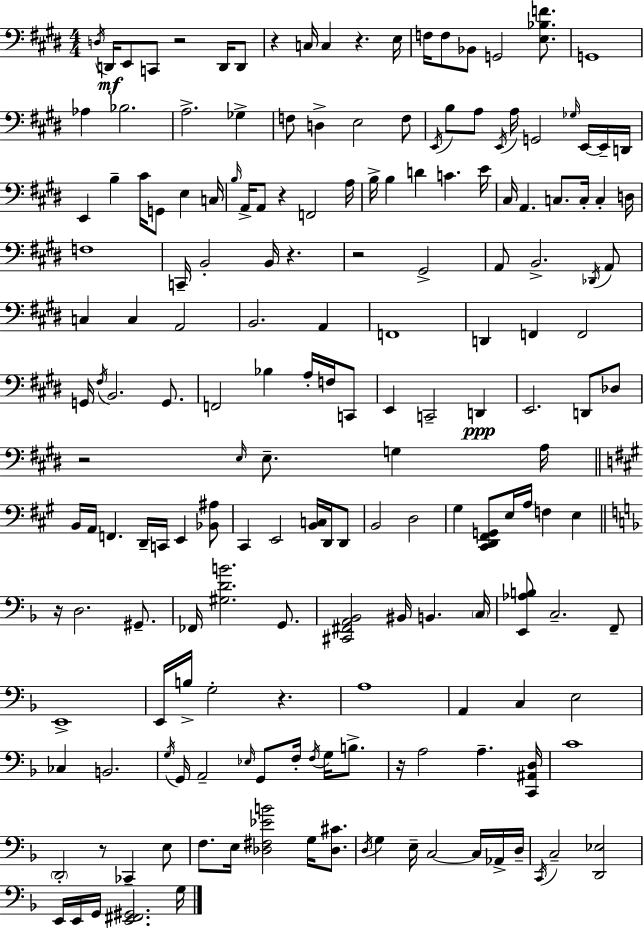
{D3/s} D2/s E2/e C2/e R/h D2/s D2/e R/q C3/s C3/q R/q. E3/s F3/s F3/e Bb2/e G2/h [E3,Bb3,F4]/e. G2/w Ab3/q Bb3/h. A3/h. Gb3/q F3/e D3/q E3/h F3/e {E2/s} B3/e A3/e {E2/s} A3/s G2/h {Gb3/s} E2/s E2/s D2/s E2/q B3/q C#4/s G2/e E3/q C3/s {B3/s} A2/s A2/e R/q F2/h A3/s B3/s B3/q D4/q C4/q. E4/s C#3/s A2/q. C3/e. C3/s C3/q D3/s F3/w C2/s B2/h B2/s R/q. R/h G#2/h A2/e B2/h. {Db2/s} A2/e C3/q C3/q A2/h B2/h. A2/q F2/w D2/q F2/q F2/h G2/s {F#3/s} B2/h. G2/e. F2/h Bb3/q A3/s F3/s C2/e E2/q C2/h D2/q E2/h. D2/e Db3/e R/h {E3/s} E3/e. G3/q A3/s B2/s A2/s F2/q. D2/s C2/s E2/q [Bb2,A#3]/e C#2/q E2/h [B2,C3]/s D2/s D2/e B2/h D3/h G#3/q [C#2,D2,F#2,G2]/e E3/s A3/s F3/q E3/q R/s D3/h. G#2/e. Fb2/s [G#3,D4,B4]/h. G2/e. [C#2,F#2,A2,Bb2]/h B#2/s B2/q. C3/s [E2,Ab3,B3]/e C3/h. F2/e E2/w E2/s B3/s G3/h R/q. A3/w A2/q C3/q E3/h Cb3/q B2/h. {G3/s} G2/s A2/h {Eb3/s} G2/e F3/s {F3/s} G3/s B3/e. R/s A3/h A3/q. [C2,A#2,D3]/s C4/w D2/h R/e Cb2/q E3/e F3/e. E3/s [Db3,F#3,Eb4,B4]/h G3/s [Db3,C#4]/e. {D3/s} G3/q E3/s C3/h C3/s Ab2/s D3/s {C2/s} C3/h [D2,Eb3]/h E2/s E2/s G2/s [E2,F#2,G#2]/h. G3/s